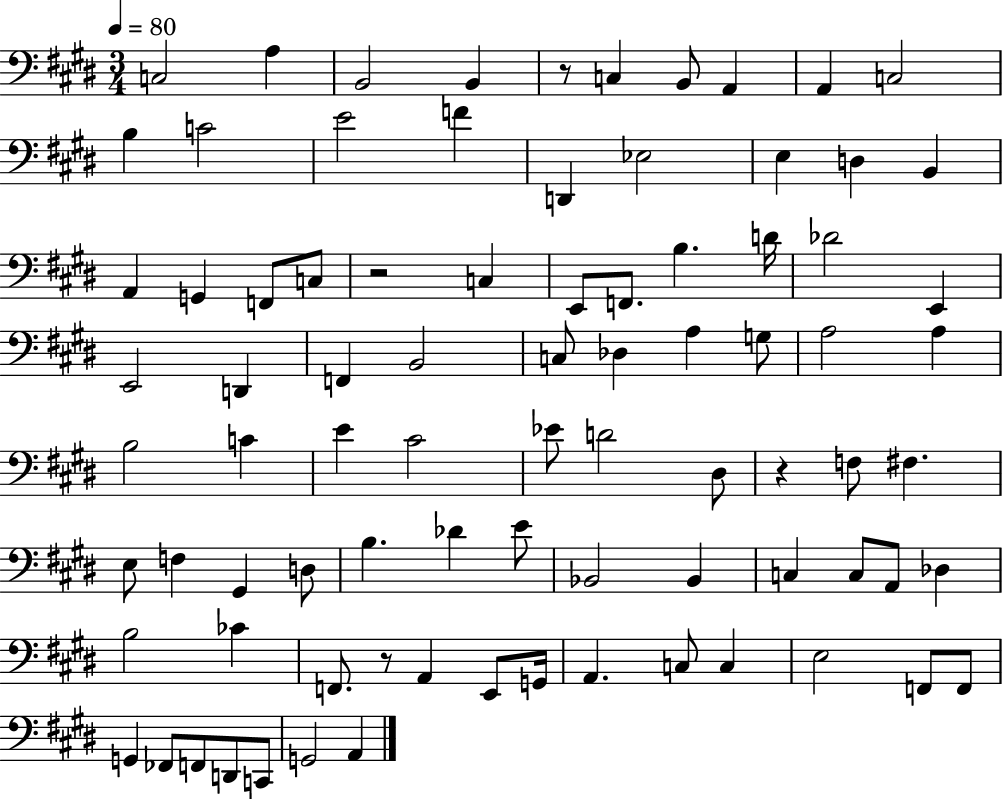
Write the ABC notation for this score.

X:1
T:
M:3/4
L:1/8
Q:1/4=80
K:E clef=bass
=C,4 A,2 | B,,4 B,,2 | z =C,2 B,, A,,2 | A,,2 =C,4 |
B,2 =C4 | E4 =F2 | =D,,2 _E,4 | E,2 =D,2 B,,2 |
A,,2 =G,,2 =F,, =C, | z4 =C,2 | E,, =F,,3/2 B,3 =D/2 | _D4 E,,2 |
E,,4 =D,,2 | =F,,2 B,,4 | =C, _D,2 A,2 =G, | A,4 A,2 |
B,4 =C2 | E2 C4 | _E =D4 ^D, | z2 =F, ^F,3 |
E, =F,2 G,,2 =D, | B,3 _D2 E | _B,,4 _B,,2 | =C,2 =C, A,, _D,2 |
B,4 _C2 | =F,,3/2 z A,,2 E,, =G,,/2 | A,,3 =C, =C,2 | E,4 =F,, =F,, |
=G,,2 _F,, =F,, =D,, =C,, | =G,,4 A,,2 |]